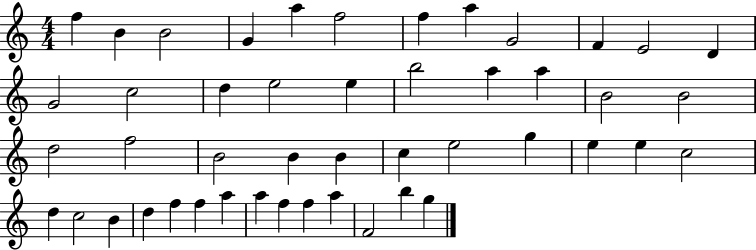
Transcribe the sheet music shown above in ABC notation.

X:1
T:
M:4/4
L:1/8
K:C
f2 B2 B4 | G2 a2 f4 | f2 a2 G4 | F2 E4 D2 |
G4 c4 | d2 e4 e2 | b4 a2 a2 | B4 B4 |
d4 f4 | B4 B2 B2 | c2 e4 g2 | e2 e2 c4 |
d2 c4 B2 | d2 f2 f2 a2 | a2 f2 f2 a2 | F4 b2 g2 |]